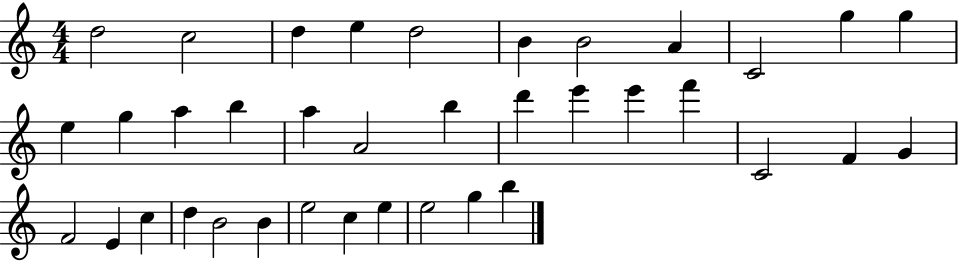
D5/h C5/h D5/q E5/q D5/h B4/q B4/h A4/q C4/h G5/q G5/q E5/q G5/q A5/q B5/q A5/q A4/h B5/q D6/q E6/q E6/q F6/q C4/h F4/q G4/q F4/h E4/q C5/q D5/q B4/h B4/q E5/h C5/q E5/q E5/h G5/q B5/q